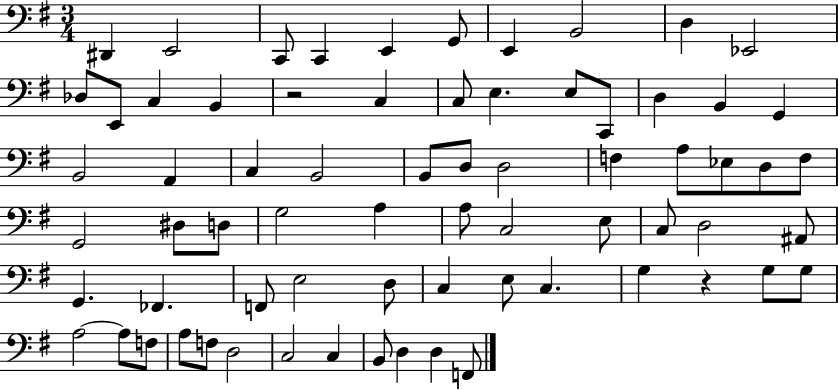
{
  \clef bass
  \numericTimeSignature
  \time 3/4
  \key g \major
  dis,4 e,2 | c,8 c,4 e,4 g,8 | e,4 b,2 | d4 ees,2 | \break des8 e,8 c4 b,4 | r2 c4 | c8 e4. e8 c,8 | d4 b,4 g,4 | \break b,2 a,4 | c4 b,2 | b,8 d8 d2 | f4 a8 ees8 d8 f8 | \break g,2 dis8 d8 | g2 a4 | a8 c2 e8 | c8 d2 ais,8 | \break g,4. fes,4. | f,8 e2 d8 | c4 e8 c4. | g4 r4 g8 g8 | \break a2~ a8 f8 | a8 f8 d2 | c2 c4 | b,8 d4 d4 f,8 | \break \bar "|."
}